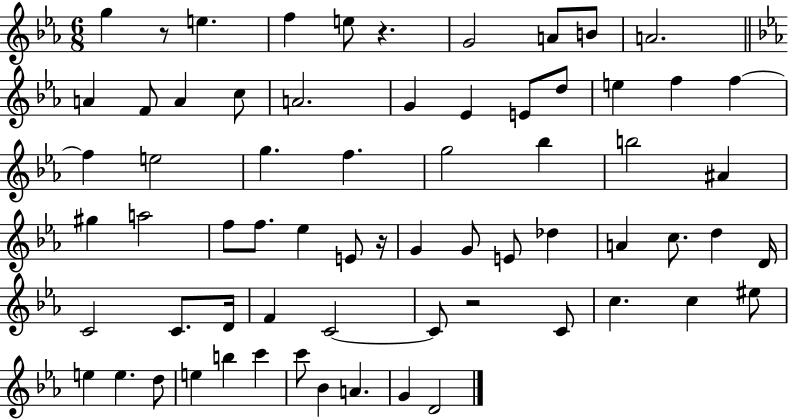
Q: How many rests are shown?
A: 4